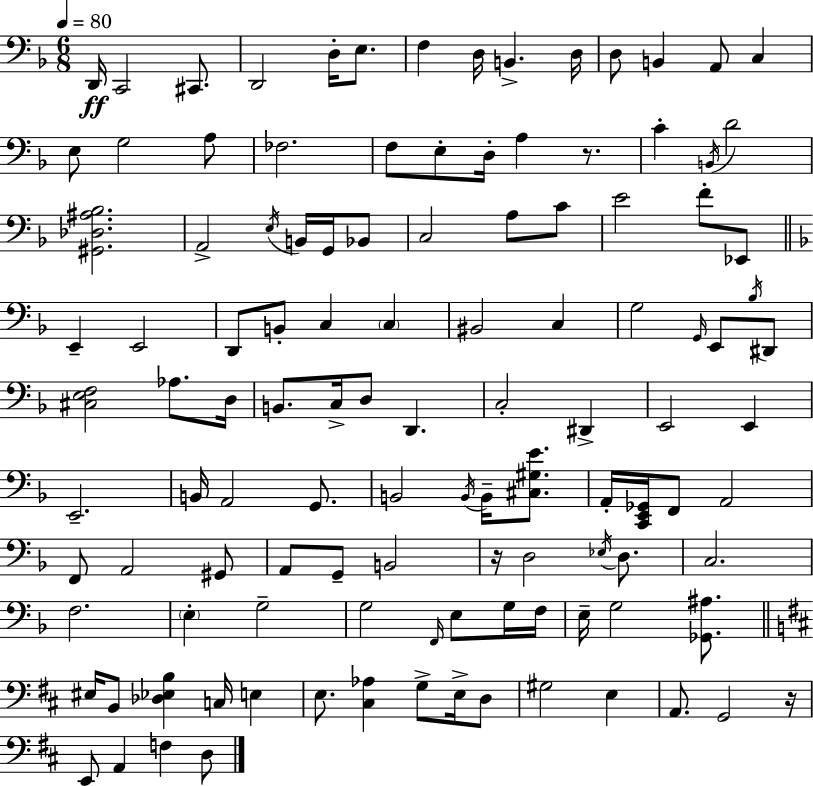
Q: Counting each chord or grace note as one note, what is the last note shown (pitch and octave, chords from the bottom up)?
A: D3